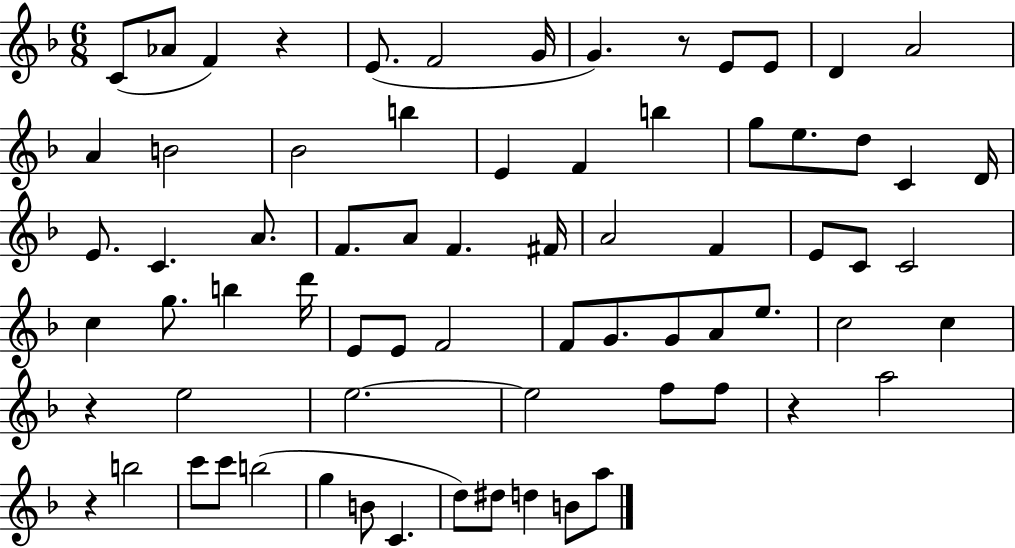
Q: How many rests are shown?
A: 5